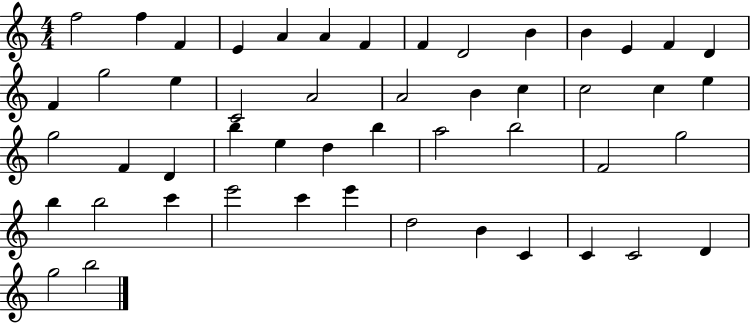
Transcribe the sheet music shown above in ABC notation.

X:1
T:
M:4/4
L:1/8
K:C
f4 f2 F2 | E2 A2 A2 F2 | F2 D4 B2 | B2 E2 F2 D2 |
F2 g4 e2 | C4 A4 | A4 B2 c2 | c4 c2 e2 |
g4 F2 D2 | b2 e2 d2 b2 | a4 b4 | F4 g4 |
b2 b4 c'2 | e'4 c'2 e'2 | d4 B2 C2 | C2 C4 D2 |
g4 b4 |]